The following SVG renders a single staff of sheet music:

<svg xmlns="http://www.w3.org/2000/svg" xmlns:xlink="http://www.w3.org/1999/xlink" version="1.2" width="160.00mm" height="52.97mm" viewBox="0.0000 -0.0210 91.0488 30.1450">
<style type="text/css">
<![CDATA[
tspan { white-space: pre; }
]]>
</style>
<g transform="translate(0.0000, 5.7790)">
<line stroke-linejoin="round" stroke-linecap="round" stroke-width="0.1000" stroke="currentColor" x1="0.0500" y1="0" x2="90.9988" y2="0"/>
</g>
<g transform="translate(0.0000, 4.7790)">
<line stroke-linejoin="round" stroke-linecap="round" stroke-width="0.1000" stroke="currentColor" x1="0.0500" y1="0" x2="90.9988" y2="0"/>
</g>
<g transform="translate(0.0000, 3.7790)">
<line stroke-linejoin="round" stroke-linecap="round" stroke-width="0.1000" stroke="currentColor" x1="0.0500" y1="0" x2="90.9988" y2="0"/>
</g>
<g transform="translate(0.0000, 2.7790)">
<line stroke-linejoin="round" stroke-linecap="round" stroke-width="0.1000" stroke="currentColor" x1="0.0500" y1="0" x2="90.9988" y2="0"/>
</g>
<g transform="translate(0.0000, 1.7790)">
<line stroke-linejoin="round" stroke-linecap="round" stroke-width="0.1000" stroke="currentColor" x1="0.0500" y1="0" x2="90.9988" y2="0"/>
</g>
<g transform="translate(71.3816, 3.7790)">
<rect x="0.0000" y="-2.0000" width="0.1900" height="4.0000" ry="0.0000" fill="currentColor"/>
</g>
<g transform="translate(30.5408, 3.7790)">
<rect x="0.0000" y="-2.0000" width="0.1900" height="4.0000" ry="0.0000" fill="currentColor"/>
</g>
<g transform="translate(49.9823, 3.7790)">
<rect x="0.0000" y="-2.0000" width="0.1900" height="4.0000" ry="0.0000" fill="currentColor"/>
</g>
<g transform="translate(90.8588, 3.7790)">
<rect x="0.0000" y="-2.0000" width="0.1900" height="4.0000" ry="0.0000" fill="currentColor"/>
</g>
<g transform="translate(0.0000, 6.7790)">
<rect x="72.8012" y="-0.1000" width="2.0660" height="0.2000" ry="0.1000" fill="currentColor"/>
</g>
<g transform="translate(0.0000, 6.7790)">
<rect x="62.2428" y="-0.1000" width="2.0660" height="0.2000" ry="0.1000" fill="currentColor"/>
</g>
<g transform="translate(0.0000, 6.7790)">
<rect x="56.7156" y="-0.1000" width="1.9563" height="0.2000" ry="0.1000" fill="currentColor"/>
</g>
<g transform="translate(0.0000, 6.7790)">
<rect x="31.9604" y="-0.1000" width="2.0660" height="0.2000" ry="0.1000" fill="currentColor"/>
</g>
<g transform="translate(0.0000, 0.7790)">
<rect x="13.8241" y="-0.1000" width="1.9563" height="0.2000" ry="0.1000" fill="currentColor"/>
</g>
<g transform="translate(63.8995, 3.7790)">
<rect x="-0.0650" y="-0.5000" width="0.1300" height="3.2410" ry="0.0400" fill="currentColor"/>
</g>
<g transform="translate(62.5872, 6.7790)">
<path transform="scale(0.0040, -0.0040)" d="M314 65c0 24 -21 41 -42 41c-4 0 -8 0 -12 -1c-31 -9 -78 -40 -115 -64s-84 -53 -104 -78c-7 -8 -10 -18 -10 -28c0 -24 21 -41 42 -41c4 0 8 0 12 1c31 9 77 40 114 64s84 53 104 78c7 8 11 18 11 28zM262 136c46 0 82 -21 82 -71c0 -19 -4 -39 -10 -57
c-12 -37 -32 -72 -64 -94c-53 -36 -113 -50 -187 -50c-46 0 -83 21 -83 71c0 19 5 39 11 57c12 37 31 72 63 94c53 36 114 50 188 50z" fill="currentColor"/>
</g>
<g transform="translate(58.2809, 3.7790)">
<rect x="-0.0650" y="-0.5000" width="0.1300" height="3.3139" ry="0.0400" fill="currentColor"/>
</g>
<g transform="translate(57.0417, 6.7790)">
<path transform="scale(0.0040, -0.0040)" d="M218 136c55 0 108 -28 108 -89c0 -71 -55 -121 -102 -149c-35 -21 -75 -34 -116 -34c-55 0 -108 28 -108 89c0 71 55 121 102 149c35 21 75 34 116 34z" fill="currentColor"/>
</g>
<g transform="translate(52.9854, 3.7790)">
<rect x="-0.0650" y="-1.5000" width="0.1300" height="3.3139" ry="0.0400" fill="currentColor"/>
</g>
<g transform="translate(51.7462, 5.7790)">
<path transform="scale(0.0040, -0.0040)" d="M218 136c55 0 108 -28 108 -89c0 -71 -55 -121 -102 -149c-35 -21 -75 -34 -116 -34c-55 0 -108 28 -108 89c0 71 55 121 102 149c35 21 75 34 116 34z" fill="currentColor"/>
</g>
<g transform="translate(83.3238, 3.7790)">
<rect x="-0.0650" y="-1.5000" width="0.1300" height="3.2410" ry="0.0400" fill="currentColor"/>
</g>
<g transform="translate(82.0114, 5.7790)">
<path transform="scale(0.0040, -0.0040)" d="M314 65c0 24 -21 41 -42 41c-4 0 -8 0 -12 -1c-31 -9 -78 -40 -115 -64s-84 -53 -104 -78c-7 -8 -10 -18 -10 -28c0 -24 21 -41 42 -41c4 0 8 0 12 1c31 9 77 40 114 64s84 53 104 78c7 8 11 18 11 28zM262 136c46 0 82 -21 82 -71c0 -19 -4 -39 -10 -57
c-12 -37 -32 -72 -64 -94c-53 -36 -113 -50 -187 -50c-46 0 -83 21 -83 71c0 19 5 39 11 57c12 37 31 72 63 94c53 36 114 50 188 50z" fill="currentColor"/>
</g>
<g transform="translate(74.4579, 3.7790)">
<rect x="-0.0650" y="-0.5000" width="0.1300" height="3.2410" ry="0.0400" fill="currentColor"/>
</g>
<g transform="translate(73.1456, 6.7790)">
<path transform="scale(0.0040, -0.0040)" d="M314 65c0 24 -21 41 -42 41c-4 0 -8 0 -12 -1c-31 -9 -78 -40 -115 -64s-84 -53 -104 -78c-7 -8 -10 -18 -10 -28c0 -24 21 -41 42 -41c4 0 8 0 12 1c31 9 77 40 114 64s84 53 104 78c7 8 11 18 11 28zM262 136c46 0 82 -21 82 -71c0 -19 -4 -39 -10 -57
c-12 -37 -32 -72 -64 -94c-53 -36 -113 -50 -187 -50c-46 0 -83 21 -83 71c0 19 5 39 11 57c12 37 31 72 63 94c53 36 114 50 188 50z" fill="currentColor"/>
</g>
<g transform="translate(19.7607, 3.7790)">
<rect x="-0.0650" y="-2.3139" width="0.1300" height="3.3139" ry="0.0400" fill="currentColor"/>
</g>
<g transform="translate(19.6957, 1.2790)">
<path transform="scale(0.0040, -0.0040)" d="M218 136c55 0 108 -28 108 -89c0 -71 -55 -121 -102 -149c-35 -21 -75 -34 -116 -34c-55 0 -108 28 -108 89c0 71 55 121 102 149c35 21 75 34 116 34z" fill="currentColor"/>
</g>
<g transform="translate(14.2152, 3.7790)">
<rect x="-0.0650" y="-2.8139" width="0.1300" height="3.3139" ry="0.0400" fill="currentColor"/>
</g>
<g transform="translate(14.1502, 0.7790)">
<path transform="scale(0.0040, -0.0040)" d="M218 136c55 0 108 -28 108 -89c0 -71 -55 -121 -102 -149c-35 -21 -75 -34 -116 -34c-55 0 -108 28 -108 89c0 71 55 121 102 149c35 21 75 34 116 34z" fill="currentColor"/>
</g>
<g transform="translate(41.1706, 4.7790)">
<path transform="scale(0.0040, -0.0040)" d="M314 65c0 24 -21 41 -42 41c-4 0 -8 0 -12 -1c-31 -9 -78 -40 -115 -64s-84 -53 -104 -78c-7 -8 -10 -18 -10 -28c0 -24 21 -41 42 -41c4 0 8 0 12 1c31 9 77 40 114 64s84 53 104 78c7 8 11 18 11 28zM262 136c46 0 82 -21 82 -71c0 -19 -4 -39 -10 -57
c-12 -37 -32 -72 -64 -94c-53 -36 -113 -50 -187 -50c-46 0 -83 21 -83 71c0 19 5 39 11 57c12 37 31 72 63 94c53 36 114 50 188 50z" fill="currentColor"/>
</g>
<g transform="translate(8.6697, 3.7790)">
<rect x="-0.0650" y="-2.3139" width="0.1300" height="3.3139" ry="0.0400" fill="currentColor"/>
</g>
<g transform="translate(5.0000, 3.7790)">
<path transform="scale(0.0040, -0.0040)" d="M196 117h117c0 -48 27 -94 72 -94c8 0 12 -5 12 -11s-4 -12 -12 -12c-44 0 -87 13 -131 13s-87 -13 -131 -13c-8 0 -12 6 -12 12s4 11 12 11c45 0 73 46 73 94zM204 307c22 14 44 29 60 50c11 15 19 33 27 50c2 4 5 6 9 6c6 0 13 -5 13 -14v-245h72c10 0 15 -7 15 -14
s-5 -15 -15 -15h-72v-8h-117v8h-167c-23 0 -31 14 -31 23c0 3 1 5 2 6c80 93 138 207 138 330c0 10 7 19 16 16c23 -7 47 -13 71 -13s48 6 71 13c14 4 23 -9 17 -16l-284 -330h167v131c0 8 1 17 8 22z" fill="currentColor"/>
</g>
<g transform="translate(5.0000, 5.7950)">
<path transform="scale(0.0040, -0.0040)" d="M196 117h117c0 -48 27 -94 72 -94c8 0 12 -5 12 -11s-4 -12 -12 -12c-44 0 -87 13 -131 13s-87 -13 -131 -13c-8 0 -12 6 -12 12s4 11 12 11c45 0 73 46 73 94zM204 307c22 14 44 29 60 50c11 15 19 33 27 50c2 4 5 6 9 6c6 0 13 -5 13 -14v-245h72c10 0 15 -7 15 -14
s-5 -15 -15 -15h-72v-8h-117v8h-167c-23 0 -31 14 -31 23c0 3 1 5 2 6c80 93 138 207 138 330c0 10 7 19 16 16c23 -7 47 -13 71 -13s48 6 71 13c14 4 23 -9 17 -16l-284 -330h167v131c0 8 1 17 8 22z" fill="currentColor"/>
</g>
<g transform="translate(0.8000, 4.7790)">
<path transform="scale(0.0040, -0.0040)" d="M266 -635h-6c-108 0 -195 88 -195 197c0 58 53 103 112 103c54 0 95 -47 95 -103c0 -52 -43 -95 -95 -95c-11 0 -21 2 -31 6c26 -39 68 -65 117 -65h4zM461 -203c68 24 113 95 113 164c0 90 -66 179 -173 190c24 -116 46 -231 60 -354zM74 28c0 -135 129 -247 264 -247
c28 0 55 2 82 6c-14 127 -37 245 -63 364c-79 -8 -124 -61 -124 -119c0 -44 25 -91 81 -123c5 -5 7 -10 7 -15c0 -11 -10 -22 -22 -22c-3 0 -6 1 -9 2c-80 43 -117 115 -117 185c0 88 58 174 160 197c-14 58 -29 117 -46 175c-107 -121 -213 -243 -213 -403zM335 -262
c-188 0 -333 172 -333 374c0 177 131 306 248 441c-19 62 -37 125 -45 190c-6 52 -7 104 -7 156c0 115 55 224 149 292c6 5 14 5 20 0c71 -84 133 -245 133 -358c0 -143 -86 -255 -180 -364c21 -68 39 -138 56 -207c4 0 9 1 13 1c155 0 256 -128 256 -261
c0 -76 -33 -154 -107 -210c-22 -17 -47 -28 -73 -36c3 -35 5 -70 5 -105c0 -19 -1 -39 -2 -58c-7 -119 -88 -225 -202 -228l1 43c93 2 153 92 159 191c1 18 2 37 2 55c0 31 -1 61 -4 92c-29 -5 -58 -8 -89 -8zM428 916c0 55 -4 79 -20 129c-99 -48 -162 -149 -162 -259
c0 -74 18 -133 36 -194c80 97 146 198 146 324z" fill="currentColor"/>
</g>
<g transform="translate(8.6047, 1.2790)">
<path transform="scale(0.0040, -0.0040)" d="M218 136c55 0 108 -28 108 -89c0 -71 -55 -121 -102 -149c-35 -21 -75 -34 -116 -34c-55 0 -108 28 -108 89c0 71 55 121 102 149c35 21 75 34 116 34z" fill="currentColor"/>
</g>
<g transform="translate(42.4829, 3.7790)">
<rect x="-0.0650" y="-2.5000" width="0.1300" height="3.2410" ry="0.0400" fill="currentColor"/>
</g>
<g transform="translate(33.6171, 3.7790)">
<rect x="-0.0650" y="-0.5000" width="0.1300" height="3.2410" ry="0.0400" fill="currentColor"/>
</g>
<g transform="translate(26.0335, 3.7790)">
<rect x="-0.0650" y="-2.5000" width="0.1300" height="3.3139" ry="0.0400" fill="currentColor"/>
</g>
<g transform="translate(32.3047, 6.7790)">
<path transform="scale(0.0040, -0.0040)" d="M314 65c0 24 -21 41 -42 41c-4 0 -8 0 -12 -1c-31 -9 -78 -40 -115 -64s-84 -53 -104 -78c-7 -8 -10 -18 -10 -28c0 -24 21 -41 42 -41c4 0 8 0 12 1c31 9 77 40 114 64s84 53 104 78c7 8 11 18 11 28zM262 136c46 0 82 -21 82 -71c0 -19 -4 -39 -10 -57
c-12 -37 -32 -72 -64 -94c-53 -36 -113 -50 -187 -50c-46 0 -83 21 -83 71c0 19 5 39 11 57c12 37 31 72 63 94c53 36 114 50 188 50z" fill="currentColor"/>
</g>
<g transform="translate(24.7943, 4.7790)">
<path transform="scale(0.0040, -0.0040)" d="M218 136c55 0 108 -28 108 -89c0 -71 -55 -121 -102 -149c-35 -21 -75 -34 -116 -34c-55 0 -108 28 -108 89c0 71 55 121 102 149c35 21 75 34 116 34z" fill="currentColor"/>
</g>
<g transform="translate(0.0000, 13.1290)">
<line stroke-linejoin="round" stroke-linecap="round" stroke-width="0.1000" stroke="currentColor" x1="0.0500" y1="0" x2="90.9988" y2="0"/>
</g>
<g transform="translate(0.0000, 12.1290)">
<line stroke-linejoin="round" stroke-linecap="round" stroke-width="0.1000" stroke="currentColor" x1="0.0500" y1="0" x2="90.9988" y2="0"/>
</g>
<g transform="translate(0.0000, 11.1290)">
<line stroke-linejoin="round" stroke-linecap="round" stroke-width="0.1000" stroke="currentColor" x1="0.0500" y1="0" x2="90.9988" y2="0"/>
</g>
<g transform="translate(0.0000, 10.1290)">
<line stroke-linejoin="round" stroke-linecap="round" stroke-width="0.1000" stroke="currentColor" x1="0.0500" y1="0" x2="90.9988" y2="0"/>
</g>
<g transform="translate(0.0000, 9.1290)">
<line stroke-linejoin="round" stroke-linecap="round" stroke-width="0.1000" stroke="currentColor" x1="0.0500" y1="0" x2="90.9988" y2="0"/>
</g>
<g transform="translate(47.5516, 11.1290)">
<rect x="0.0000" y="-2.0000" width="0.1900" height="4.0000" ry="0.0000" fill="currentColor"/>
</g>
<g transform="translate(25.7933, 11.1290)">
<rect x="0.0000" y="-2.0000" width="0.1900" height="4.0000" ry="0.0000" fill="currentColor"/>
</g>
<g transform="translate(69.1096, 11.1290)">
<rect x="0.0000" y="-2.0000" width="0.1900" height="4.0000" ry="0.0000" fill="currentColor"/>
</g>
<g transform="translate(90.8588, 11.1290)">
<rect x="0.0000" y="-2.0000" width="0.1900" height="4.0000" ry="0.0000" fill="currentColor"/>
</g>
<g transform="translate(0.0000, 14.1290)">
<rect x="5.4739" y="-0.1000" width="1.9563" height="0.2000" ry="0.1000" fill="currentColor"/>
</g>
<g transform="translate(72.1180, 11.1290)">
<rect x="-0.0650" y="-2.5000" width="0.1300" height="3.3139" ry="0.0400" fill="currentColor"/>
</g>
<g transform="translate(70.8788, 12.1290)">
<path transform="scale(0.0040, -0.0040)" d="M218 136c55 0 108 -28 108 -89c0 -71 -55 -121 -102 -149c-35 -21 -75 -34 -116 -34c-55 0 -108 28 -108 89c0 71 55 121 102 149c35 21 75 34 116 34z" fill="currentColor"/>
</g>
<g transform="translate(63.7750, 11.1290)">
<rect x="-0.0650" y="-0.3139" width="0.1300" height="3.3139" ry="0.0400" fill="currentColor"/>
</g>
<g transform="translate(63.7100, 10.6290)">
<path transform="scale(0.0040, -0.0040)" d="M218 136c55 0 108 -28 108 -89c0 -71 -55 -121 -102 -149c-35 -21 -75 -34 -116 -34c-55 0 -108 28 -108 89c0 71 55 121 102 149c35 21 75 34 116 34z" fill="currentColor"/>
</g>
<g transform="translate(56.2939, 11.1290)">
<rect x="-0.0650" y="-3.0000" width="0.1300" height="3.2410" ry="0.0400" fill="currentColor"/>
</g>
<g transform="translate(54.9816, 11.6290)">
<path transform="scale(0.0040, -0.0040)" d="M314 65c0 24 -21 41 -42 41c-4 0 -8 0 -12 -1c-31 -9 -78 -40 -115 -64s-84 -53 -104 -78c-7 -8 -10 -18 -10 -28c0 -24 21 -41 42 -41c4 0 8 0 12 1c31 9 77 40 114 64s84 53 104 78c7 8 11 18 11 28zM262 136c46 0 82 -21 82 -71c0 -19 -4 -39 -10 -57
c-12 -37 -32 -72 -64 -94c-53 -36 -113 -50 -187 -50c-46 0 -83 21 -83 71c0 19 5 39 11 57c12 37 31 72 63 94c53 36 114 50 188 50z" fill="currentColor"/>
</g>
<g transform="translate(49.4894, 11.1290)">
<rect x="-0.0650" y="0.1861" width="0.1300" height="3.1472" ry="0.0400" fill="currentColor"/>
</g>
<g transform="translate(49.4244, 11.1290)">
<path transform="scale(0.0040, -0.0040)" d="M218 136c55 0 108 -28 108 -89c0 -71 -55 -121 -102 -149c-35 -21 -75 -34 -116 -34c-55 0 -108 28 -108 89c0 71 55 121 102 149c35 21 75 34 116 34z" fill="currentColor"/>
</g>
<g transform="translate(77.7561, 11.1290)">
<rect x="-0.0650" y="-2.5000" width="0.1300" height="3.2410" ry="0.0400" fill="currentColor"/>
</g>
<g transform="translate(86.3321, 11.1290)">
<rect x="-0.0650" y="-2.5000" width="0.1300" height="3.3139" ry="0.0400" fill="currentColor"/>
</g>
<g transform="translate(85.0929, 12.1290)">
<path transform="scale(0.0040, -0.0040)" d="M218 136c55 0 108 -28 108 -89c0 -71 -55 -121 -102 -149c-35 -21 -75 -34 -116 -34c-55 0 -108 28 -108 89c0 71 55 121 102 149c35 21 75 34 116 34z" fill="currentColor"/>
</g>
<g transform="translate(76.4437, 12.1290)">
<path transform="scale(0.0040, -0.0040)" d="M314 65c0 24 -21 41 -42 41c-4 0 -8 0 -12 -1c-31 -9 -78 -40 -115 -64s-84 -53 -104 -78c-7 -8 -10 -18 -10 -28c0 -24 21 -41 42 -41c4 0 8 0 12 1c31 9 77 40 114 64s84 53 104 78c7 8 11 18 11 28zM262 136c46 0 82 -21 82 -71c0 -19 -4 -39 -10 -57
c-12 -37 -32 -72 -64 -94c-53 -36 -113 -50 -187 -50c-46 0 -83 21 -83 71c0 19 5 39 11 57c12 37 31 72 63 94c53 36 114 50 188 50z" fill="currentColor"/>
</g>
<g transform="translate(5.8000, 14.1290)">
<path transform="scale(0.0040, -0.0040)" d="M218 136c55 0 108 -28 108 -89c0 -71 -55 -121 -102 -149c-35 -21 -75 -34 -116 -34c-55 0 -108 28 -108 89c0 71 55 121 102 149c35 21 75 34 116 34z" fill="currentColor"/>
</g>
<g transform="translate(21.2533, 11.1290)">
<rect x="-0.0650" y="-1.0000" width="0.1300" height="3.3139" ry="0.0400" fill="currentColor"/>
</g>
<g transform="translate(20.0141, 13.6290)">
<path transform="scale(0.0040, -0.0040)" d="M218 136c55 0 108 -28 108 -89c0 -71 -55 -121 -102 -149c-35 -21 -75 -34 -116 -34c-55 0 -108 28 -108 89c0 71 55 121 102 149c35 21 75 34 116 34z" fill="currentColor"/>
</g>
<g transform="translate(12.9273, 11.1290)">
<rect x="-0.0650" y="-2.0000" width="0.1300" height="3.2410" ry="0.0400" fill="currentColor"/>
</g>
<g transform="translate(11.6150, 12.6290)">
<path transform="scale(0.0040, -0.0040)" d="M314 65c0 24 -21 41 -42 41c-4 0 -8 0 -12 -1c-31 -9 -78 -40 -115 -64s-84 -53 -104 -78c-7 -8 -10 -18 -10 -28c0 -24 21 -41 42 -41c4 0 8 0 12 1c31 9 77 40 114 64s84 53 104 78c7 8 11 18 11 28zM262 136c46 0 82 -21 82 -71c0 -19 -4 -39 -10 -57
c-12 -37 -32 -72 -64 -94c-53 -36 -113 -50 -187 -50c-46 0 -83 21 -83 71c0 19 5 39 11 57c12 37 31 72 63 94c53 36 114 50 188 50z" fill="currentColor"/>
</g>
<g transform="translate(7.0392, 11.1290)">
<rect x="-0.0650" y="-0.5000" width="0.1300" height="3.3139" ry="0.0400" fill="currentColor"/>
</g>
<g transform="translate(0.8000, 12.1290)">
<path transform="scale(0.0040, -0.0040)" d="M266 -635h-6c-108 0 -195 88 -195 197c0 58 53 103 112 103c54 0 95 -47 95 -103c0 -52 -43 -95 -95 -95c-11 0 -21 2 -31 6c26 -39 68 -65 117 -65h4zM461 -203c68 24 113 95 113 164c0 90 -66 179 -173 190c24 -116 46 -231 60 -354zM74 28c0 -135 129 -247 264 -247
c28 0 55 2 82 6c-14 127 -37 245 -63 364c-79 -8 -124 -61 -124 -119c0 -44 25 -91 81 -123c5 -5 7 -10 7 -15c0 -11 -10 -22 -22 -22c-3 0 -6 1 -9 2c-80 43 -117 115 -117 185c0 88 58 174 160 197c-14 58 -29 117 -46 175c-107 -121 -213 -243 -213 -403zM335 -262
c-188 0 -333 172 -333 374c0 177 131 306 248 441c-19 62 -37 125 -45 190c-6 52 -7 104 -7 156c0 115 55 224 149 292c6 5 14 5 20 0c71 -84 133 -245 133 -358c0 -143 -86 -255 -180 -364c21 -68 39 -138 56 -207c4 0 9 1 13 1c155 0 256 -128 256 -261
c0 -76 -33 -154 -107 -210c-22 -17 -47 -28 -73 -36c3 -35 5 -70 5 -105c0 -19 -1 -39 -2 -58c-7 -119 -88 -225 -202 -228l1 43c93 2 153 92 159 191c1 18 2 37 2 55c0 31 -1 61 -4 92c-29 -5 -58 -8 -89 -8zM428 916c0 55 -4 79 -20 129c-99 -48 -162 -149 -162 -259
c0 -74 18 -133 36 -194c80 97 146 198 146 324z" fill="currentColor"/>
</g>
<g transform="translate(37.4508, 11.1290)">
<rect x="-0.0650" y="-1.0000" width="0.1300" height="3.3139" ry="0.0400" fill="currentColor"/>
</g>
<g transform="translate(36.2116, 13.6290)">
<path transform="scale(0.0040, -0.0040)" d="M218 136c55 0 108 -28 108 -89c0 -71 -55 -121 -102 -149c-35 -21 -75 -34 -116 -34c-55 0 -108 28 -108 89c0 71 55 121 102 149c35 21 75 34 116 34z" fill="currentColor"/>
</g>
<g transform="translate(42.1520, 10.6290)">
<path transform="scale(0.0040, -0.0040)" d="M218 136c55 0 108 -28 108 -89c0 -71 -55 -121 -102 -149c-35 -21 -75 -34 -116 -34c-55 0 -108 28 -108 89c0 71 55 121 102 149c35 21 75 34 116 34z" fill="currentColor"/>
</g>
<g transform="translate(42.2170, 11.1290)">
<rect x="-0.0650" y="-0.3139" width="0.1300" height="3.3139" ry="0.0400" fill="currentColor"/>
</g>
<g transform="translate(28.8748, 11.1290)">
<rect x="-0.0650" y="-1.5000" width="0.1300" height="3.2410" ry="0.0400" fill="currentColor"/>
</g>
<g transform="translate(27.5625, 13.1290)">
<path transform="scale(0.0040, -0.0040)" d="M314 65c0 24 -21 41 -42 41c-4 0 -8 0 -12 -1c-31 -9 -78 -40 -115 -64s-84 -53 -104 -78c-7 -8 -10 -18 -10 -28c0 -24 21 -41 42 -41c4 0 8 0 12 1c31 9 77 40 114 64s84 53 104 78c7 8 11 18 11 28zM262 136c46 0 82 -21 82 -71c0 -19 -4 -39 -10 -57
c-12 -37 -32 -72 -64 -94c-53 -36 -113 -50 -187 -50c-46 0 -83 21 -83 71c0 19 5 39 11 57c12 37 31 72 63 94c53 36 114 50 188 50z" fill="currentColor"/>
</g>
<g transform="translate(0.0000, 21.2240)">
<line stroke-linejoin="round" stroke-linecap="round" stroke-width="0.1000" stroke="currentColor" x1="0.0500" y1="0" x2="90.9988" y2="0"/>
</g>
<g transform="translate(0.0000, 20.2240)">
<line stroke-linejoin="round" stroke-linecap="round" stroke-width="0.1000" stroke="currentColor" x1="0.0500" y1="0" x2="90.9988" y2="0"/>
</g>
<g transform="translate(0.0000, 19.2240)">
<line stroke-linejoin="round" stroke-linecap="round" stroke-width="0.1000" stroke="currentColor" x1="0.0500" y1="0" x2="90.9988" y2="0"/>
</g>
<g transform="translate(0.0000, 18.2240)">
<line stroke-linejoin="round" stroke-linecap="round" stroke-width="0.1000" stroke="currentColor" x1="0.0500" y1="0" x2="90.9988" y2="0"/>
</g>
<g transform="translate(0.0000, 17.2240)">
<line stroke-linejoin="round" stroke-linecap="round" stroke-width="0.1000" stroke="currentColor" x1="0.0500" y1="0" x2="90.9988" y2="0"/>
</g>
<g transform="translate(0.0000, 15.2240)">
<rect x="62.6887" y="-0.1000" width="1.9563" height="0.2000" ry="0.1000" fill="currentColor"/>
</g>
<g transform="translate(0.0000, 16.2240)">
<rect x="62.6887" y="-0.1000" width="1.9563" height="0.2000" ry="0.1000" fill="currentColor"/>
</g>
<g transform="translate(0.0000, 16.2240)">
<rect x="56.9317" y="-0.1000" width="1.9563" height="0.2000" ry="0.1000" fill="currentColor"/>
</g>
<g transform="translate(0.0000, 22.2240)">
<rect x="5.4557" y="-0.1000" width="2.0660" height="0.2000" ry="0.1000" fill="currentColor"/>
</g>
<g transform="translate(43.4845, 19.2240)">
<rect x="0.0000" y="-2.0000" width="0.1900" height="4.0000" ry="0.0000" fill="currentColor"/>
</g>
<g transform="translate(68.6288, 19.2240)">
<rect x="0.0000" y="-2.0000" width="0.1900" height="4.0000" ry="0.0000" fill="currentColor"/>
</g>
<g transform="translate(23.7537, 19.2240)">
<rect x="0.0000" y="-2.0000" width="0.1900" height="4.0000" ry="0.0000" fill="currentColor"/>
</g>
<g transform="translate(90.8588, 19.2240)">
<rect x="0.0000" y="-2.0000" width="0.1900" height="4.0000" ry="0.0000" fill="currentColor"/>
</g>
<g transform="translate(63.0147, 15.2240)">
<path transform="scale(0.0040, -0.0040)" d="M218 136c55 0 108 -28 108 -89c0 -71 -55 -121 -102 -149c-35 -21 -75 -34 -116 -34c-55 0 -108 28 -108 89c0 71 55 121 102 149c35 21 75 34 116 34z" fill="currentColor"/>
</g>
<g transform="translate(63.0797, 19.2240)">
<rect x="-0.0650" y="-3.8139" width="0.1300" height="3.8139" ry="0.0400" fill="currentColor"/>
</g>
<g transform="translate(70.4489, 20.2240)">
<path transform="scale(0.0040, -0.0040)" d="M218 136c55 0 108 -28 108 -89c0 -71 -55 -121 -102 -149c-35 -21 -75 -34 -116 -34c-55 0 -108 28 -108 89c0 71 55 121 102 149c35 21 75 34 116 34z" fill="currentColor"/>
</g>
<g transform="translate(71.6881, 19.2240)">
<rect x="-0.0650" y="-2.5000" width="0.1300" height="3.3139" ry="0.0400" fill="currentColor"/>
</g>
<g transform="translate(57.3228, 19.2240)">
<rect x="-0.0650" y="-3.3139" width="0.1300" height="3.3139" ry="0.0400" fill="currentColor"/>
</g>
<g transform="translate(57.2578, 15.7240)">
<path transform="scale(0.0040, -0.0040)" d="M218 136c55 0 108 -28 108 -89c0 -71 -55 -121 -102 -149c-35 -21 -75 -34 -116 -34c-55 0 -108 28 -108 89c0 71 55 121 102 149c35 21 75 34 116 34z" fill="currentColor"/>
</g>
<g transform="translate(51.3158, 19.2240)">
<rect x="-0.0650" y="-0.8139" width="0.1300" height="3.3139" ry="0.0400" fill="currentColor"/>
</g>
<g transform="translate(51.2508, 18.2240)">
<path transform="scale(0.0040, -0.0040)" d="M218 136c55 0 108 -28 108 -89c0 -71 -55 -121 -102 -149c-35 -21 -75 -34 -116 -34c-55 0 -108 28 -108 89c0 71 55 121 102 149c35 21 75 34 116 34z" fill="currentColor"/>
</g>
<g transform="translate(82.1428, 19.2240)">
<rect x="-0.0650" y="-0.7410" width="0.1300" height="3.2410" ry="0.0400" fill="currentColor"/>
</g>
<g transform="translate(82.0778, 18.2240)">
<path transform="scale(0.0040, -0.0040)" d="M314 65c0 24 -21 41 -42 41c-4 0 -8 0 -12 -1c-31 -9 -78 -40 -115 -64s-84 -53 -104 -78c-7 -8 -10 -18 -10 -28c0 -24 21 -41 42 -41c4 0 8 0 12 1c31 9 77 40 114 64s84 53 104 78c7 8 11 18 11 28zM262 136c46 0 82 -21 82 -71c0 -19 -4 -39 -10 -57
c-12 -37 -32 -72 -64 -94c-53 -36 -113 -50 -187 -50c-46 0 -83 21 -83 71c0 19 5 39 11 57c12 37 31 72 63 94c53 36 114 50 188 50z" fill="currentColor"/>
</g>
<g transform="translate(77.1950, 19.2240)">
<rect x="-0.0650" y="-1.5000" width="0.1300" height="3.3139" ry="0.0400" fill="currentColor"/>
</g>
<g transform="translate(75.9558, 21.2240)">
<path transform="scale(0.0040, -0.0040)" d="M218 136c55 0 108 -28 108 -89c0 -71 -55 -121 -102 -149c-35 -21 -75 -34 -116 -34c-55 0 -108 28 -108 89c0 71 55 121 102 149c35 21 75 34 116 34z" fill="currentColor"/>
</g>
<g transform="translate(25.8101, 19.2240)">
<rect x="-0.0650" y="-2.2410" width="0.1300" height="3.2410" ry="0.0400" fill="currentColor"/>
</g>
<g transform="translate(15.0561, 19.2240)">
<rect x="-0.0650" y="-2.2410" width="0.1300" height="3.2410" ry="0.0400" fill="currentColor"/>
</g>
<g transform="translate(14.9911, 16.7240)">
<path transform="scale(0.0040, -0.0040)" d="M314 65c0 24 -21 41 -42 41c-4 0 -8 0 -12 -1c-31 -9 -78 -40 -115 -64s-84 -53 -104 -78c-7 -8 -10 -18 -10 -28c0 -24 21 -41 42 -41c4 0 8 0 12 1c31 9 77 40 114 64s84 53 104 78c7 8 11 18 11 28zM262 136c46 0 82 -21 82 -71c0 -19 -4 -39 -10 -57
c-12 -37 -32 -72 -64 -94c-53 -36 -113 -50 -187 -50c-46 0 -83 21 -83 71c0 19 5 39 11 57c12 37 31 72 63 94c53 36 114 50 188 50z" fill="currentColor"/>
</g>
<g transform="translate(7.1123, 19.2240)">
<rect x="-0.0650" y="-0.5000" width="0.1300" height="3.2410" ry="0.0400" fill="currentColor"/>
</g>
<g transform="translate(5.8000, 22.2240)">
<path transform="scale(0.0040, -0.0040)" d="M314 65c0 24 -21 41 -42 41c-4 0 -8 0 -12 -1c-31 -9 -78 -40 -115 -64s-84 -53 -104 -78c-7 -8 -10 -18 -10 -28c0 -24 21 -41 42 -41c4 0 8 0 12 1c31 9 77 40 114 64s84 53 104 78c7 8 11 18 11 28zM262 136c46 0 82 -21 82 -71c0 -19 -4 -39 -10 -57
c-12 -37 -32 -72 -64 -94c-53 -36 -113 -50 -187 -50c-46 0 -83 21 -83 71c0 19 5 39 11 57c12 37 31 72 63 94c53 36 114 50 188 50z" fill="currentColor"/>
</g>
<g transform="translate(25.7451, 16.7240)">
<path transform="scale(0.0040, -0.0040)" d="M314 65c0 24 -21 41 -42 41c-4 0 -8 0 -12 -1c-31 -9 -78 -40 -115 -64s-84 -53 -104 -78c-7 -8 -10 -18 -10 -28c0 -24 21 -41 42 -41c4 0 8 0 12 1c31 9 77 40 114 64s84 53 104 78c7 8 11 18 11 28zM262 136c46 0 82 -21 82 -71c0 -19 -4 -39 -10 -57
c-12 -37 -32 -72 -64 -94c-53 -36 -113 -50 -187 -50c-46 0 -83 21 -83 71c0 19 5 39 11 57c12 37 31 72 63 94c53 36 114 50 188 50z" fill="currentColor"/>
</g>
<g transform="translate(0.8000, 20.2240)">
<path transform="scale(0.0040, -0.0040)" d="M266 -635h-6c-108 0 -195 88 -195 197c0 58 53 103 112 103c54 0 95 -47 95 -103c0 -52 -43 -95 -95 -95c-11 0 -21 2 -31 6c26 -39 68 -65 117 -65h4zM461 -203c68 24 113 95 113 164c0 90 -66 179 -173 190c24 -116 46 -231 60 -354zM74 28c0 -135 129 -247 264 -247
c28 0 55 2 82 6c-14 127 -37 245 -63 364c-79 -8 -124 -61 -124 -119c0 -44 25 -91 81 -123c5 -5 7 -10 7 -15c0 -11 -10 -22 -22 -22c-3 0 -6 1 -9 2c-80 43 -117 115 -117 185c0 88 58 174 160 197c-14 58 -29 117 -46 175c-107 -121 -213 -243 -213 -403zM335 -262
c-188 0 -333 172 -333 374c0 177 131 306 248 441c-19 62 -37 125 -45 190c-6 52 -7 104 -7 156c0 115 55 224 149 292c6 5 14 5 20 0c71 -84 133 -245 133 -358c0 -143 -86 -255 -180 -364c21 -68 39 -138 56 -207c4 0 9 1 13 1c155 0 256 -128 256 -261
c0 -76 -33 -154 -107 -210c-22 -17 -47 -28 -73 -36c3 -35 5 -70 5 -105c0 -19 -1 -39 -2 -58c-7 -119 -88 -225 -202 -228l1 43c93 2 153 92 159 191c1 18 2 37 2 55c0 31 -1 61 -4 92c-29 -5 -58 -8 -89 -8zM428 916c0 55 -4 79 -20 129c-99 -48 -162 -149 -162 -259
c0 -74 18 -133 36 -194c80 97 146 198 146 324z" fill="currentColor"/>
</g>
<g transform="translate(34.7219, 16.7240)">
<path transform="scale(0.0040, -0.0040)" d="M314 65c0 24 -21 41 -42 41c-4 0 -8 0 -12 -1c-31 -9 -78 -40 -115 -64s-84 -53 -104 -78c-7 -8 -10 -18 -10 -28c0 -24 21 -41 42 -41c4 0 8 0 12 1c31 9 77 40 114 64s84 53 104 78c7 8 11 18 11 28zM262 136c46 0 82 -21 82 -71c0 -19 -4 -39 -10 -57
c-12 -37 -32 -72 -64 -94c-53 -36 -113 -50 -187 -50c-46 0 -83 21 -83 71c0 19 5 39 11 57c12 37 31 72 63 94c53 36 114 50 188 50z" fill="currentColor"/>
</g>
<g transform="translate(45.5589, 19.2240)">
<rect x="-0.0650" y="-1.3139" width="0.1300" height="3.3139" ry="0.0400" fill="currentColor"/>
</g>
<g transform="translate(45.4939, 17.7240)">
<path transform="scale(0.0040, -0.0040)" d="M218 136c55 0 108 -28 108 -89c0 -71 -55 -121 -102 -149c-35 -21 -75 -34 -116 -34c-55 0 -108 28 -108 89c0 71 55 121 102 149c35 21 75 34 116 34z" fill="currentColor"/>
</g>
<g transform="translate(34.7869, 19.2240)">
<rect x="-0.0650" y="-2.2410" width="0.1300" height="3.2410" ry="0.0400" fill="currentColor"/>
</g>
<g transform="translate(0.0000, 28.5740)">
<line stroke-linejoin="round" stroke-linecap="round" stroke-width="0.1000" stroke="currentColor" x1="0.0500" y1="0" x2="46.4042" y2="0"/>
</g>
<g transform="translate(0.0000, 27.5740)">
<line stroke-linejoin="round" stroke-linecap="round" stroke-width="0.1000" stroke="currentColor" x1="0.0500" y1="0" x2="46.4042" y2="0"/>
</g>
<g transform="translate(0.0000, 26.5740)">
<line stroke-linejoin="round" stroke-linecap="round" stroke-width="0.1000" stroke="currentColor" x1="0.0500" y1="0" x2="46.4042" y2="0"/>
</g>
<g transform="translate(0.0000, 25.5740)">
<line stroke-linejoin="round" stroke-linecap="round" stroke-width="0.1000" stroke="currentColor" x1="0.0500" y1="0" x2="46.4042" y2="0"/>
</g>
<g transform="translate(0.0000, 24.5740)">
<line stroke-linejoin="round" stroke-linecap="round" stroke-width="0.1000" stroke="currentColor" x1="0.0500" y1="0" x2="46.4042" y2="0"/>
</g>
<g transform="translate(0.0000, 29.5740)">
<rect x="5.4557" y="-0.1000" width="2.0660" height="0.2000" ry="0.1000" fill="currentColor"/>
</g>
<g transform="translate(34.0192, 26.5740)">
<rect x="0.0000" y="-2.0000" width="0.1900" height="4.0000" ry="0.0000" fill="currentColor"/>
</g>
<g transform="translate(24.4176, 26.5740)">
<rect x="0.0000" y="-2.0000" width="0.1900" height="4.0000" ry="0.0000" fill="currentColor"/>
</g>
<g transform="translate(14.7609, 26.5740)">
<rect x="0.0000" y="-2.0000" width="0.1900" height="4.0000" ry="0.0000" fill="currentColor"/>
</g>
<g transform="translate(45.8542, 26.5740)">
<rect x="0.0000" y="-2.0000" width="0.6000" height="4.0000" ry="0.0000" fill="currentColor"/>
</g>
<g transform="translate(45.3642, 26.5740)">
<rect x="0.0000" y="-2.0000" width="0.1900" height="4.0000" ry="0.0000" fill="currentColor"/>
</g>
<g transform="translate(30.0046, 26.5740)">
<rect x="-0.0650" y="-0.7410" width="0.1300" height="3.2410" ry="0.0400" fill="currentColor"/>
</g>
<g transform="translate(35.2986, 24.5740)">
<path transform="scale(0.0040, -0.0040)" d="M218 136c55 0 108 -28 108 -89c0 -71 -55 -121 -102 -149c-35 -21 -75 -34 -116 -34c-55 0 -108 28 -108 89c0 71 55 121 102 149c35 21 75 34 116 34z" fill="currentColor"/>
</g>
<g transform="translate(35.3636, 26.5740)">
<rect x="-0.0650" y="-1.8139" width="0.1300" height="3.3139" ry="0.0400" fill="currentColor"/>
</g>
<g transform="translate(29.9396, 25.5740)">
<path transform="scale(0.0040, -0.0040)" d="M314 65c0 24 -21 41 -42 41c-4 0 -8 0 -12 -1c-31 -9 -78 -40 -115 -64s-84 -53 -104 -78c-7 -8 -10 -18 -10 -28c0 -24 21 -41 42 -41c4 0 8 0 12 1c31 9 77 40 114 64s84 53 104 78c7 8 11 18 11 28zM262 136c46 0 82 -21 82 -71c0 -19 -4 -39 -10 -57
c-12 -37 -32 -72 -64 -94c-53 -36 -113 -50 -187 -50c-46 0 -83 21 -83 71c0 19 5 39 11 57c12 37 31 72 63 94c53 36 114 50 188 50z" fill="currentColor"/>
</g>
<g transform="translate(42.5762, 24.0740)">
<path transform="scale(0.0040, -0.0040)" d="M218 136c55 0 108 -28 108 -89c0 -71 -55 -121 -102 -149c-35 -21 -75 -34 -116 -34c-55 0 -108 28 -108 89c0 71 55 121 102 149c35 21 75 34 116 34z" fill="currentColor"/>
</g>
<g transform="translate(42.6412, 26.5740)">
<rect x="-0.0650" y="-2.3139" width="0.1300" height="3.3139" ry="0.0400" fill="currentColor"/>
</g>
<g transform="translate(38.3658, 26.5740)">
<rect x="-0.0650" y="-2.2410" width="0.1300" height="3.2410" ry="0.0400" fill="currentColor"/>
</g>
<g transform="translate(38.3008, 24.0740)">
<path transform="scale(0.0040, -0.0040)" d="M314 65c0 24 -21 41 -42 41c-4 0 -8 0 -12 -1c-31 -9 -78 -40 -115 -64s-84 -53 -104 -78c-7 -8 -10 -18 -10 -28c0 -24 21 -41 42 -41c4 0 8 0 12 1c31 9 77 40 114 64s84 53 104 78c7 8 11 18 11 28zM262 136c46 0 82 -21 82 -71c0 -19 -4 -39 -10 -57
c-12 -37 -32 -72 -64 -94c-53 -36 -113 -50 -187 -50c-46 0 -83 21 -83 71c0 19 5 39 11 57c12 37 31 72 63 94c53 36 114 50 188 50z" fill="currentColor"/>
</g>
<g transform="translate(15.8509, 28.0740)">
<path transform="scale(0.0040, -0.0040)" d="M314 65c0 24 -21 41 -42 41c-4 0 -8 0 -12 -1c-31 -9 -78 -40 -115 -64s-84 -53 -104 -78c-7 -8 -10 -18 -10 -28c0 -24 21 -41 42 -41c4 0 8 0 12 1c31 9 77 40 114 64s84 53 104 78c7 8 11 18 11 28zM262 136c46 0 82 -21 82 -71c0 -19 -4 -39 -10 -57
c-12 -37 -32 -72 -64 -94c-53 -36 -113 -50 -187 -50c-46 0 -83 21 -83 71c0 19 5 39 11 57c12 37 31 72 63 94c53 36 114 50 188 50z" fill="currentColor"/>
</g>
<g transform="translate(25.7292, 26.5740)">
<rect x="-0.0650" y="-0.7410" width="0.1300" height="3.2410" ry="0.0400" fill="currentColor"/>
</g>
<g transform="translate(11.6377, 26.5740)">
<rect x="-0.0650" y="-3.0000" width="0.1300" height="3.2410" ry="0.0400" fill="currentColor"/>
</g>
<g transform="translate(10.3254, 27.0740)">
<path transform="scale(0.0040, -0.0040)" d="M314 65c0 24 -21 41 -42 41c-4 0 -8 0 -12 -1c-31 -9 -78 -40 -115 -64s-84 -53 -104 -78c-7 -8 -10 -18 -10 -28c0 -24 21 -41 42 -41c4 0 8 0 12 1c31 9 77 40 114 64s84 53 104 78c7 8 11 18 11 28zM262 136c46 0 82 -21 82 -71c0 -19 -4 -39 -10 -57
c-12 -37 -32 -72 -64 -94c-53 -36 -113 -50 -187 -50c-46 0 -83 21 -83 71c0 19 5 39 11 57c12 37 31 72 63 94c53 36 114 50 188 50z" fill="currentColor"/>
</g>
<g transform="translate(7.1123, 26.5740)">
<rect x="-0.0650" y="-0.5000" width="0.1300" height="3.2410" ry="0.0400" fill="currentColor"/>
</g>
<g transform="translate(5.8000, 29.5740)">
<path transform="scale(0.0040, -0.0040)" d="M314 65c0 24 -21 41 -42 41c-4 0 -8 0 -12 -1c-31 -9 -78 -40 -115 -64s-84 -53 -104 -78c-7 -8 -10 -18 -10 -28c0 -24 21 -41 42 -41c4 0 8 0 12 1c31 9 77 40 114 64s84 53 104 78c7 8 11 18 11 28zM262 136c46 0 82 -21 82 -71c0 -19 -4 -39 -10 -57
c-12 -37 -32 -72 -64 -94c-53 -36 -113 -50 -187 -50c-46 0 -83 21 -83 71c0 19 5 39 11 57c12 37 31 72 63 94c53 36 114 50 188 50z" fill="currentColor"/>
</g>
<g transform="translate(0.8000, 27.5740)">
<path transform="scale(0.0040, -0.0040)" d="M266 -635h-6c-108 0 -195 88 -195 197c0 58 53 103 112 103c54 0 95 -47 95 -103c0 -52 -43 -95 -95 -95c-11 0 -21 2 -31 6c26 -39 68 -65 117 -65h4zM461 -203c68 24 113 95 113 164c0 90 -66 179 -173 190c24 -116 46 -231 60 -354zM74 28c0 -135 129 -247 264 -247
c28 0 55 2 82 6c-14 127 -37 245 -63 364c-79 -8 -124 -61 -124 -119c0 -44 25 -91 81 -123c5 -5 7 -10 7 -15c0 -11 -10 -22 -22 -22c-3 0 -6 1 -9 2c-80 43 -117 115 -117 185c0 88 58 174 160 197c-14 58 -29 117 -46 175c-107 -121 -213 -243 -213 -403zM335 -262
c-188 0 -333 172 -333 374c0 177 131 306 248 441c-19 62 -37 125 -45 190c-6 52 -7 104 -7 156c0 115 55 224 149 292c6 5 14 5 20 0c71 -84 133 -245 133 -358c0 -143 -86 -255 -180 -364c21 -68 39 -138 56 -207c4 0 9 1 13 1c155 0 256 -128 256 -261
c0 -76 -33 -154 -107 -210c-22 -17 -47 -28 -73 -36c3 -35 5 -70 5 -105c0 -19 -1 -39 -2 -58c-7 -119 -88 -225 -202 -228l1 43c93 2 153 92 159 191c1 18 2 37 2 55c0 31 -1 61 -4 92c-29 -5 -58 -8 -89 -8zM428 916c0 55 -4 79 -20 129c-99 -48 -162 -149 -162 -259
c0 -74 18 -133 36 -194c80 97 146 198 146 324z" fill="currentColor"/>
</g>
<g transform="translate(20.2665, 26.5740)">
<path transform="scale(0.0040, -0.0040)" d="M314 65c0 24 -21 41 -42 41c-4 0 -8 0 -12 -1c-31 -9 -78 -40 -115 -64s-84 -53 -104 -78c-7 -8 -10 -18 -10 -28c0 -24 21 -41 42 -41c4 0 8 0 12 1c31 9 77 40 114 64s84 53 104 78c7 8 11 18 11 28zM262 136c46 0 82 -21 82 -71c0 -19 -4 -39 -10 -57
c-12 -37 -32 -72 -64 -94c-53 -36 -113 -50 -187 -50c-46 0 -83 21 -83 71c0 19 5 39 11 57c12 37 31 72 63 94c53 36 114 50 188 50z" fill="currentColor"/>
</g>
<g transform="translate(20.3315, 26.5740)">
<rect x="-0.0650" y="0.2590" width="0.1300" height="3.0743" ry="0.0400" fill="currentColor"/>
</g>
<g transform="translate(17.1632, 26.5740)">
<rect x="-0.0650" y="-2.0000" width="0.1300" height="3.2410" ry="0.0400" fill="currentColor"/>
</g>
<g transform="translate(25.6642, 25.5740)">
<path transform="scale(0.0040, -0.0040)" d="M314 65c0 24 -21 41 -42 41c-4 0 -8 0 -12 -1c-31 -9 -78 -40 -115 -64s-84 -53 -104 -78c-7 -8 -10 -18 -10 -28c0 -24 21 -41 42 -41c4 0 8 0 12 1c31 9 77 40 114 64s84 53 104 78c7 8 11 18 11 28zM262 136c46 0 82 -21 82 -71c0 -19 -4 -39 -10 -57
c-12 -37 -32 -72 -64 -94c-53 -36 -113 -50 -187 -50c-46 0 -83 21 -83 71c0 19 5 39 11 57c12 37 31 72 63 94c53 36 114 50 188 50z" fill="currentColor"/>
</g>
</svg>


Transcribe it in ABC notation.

X:1
T:
M:4/4
L:1/8
K:C
g2 a2 g2 G2 | C4 G4 | E2 C2 C4 | C4 E4 |
C2 F4 D2 | E4 D2 c2 | B2 A4 c2 | G2 G4 G2 |
C4 g4 | g4 g4 | e2 d2 b2 c'2 | G2 E2 d4 |
C4 A4 | F4 B4 | d4 d4 | f2 g4 g2 |]